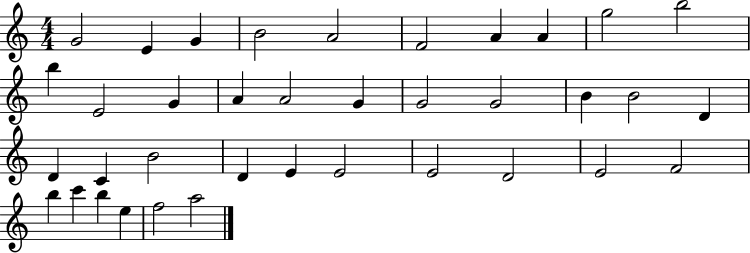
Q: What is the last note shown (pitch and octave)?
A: A5